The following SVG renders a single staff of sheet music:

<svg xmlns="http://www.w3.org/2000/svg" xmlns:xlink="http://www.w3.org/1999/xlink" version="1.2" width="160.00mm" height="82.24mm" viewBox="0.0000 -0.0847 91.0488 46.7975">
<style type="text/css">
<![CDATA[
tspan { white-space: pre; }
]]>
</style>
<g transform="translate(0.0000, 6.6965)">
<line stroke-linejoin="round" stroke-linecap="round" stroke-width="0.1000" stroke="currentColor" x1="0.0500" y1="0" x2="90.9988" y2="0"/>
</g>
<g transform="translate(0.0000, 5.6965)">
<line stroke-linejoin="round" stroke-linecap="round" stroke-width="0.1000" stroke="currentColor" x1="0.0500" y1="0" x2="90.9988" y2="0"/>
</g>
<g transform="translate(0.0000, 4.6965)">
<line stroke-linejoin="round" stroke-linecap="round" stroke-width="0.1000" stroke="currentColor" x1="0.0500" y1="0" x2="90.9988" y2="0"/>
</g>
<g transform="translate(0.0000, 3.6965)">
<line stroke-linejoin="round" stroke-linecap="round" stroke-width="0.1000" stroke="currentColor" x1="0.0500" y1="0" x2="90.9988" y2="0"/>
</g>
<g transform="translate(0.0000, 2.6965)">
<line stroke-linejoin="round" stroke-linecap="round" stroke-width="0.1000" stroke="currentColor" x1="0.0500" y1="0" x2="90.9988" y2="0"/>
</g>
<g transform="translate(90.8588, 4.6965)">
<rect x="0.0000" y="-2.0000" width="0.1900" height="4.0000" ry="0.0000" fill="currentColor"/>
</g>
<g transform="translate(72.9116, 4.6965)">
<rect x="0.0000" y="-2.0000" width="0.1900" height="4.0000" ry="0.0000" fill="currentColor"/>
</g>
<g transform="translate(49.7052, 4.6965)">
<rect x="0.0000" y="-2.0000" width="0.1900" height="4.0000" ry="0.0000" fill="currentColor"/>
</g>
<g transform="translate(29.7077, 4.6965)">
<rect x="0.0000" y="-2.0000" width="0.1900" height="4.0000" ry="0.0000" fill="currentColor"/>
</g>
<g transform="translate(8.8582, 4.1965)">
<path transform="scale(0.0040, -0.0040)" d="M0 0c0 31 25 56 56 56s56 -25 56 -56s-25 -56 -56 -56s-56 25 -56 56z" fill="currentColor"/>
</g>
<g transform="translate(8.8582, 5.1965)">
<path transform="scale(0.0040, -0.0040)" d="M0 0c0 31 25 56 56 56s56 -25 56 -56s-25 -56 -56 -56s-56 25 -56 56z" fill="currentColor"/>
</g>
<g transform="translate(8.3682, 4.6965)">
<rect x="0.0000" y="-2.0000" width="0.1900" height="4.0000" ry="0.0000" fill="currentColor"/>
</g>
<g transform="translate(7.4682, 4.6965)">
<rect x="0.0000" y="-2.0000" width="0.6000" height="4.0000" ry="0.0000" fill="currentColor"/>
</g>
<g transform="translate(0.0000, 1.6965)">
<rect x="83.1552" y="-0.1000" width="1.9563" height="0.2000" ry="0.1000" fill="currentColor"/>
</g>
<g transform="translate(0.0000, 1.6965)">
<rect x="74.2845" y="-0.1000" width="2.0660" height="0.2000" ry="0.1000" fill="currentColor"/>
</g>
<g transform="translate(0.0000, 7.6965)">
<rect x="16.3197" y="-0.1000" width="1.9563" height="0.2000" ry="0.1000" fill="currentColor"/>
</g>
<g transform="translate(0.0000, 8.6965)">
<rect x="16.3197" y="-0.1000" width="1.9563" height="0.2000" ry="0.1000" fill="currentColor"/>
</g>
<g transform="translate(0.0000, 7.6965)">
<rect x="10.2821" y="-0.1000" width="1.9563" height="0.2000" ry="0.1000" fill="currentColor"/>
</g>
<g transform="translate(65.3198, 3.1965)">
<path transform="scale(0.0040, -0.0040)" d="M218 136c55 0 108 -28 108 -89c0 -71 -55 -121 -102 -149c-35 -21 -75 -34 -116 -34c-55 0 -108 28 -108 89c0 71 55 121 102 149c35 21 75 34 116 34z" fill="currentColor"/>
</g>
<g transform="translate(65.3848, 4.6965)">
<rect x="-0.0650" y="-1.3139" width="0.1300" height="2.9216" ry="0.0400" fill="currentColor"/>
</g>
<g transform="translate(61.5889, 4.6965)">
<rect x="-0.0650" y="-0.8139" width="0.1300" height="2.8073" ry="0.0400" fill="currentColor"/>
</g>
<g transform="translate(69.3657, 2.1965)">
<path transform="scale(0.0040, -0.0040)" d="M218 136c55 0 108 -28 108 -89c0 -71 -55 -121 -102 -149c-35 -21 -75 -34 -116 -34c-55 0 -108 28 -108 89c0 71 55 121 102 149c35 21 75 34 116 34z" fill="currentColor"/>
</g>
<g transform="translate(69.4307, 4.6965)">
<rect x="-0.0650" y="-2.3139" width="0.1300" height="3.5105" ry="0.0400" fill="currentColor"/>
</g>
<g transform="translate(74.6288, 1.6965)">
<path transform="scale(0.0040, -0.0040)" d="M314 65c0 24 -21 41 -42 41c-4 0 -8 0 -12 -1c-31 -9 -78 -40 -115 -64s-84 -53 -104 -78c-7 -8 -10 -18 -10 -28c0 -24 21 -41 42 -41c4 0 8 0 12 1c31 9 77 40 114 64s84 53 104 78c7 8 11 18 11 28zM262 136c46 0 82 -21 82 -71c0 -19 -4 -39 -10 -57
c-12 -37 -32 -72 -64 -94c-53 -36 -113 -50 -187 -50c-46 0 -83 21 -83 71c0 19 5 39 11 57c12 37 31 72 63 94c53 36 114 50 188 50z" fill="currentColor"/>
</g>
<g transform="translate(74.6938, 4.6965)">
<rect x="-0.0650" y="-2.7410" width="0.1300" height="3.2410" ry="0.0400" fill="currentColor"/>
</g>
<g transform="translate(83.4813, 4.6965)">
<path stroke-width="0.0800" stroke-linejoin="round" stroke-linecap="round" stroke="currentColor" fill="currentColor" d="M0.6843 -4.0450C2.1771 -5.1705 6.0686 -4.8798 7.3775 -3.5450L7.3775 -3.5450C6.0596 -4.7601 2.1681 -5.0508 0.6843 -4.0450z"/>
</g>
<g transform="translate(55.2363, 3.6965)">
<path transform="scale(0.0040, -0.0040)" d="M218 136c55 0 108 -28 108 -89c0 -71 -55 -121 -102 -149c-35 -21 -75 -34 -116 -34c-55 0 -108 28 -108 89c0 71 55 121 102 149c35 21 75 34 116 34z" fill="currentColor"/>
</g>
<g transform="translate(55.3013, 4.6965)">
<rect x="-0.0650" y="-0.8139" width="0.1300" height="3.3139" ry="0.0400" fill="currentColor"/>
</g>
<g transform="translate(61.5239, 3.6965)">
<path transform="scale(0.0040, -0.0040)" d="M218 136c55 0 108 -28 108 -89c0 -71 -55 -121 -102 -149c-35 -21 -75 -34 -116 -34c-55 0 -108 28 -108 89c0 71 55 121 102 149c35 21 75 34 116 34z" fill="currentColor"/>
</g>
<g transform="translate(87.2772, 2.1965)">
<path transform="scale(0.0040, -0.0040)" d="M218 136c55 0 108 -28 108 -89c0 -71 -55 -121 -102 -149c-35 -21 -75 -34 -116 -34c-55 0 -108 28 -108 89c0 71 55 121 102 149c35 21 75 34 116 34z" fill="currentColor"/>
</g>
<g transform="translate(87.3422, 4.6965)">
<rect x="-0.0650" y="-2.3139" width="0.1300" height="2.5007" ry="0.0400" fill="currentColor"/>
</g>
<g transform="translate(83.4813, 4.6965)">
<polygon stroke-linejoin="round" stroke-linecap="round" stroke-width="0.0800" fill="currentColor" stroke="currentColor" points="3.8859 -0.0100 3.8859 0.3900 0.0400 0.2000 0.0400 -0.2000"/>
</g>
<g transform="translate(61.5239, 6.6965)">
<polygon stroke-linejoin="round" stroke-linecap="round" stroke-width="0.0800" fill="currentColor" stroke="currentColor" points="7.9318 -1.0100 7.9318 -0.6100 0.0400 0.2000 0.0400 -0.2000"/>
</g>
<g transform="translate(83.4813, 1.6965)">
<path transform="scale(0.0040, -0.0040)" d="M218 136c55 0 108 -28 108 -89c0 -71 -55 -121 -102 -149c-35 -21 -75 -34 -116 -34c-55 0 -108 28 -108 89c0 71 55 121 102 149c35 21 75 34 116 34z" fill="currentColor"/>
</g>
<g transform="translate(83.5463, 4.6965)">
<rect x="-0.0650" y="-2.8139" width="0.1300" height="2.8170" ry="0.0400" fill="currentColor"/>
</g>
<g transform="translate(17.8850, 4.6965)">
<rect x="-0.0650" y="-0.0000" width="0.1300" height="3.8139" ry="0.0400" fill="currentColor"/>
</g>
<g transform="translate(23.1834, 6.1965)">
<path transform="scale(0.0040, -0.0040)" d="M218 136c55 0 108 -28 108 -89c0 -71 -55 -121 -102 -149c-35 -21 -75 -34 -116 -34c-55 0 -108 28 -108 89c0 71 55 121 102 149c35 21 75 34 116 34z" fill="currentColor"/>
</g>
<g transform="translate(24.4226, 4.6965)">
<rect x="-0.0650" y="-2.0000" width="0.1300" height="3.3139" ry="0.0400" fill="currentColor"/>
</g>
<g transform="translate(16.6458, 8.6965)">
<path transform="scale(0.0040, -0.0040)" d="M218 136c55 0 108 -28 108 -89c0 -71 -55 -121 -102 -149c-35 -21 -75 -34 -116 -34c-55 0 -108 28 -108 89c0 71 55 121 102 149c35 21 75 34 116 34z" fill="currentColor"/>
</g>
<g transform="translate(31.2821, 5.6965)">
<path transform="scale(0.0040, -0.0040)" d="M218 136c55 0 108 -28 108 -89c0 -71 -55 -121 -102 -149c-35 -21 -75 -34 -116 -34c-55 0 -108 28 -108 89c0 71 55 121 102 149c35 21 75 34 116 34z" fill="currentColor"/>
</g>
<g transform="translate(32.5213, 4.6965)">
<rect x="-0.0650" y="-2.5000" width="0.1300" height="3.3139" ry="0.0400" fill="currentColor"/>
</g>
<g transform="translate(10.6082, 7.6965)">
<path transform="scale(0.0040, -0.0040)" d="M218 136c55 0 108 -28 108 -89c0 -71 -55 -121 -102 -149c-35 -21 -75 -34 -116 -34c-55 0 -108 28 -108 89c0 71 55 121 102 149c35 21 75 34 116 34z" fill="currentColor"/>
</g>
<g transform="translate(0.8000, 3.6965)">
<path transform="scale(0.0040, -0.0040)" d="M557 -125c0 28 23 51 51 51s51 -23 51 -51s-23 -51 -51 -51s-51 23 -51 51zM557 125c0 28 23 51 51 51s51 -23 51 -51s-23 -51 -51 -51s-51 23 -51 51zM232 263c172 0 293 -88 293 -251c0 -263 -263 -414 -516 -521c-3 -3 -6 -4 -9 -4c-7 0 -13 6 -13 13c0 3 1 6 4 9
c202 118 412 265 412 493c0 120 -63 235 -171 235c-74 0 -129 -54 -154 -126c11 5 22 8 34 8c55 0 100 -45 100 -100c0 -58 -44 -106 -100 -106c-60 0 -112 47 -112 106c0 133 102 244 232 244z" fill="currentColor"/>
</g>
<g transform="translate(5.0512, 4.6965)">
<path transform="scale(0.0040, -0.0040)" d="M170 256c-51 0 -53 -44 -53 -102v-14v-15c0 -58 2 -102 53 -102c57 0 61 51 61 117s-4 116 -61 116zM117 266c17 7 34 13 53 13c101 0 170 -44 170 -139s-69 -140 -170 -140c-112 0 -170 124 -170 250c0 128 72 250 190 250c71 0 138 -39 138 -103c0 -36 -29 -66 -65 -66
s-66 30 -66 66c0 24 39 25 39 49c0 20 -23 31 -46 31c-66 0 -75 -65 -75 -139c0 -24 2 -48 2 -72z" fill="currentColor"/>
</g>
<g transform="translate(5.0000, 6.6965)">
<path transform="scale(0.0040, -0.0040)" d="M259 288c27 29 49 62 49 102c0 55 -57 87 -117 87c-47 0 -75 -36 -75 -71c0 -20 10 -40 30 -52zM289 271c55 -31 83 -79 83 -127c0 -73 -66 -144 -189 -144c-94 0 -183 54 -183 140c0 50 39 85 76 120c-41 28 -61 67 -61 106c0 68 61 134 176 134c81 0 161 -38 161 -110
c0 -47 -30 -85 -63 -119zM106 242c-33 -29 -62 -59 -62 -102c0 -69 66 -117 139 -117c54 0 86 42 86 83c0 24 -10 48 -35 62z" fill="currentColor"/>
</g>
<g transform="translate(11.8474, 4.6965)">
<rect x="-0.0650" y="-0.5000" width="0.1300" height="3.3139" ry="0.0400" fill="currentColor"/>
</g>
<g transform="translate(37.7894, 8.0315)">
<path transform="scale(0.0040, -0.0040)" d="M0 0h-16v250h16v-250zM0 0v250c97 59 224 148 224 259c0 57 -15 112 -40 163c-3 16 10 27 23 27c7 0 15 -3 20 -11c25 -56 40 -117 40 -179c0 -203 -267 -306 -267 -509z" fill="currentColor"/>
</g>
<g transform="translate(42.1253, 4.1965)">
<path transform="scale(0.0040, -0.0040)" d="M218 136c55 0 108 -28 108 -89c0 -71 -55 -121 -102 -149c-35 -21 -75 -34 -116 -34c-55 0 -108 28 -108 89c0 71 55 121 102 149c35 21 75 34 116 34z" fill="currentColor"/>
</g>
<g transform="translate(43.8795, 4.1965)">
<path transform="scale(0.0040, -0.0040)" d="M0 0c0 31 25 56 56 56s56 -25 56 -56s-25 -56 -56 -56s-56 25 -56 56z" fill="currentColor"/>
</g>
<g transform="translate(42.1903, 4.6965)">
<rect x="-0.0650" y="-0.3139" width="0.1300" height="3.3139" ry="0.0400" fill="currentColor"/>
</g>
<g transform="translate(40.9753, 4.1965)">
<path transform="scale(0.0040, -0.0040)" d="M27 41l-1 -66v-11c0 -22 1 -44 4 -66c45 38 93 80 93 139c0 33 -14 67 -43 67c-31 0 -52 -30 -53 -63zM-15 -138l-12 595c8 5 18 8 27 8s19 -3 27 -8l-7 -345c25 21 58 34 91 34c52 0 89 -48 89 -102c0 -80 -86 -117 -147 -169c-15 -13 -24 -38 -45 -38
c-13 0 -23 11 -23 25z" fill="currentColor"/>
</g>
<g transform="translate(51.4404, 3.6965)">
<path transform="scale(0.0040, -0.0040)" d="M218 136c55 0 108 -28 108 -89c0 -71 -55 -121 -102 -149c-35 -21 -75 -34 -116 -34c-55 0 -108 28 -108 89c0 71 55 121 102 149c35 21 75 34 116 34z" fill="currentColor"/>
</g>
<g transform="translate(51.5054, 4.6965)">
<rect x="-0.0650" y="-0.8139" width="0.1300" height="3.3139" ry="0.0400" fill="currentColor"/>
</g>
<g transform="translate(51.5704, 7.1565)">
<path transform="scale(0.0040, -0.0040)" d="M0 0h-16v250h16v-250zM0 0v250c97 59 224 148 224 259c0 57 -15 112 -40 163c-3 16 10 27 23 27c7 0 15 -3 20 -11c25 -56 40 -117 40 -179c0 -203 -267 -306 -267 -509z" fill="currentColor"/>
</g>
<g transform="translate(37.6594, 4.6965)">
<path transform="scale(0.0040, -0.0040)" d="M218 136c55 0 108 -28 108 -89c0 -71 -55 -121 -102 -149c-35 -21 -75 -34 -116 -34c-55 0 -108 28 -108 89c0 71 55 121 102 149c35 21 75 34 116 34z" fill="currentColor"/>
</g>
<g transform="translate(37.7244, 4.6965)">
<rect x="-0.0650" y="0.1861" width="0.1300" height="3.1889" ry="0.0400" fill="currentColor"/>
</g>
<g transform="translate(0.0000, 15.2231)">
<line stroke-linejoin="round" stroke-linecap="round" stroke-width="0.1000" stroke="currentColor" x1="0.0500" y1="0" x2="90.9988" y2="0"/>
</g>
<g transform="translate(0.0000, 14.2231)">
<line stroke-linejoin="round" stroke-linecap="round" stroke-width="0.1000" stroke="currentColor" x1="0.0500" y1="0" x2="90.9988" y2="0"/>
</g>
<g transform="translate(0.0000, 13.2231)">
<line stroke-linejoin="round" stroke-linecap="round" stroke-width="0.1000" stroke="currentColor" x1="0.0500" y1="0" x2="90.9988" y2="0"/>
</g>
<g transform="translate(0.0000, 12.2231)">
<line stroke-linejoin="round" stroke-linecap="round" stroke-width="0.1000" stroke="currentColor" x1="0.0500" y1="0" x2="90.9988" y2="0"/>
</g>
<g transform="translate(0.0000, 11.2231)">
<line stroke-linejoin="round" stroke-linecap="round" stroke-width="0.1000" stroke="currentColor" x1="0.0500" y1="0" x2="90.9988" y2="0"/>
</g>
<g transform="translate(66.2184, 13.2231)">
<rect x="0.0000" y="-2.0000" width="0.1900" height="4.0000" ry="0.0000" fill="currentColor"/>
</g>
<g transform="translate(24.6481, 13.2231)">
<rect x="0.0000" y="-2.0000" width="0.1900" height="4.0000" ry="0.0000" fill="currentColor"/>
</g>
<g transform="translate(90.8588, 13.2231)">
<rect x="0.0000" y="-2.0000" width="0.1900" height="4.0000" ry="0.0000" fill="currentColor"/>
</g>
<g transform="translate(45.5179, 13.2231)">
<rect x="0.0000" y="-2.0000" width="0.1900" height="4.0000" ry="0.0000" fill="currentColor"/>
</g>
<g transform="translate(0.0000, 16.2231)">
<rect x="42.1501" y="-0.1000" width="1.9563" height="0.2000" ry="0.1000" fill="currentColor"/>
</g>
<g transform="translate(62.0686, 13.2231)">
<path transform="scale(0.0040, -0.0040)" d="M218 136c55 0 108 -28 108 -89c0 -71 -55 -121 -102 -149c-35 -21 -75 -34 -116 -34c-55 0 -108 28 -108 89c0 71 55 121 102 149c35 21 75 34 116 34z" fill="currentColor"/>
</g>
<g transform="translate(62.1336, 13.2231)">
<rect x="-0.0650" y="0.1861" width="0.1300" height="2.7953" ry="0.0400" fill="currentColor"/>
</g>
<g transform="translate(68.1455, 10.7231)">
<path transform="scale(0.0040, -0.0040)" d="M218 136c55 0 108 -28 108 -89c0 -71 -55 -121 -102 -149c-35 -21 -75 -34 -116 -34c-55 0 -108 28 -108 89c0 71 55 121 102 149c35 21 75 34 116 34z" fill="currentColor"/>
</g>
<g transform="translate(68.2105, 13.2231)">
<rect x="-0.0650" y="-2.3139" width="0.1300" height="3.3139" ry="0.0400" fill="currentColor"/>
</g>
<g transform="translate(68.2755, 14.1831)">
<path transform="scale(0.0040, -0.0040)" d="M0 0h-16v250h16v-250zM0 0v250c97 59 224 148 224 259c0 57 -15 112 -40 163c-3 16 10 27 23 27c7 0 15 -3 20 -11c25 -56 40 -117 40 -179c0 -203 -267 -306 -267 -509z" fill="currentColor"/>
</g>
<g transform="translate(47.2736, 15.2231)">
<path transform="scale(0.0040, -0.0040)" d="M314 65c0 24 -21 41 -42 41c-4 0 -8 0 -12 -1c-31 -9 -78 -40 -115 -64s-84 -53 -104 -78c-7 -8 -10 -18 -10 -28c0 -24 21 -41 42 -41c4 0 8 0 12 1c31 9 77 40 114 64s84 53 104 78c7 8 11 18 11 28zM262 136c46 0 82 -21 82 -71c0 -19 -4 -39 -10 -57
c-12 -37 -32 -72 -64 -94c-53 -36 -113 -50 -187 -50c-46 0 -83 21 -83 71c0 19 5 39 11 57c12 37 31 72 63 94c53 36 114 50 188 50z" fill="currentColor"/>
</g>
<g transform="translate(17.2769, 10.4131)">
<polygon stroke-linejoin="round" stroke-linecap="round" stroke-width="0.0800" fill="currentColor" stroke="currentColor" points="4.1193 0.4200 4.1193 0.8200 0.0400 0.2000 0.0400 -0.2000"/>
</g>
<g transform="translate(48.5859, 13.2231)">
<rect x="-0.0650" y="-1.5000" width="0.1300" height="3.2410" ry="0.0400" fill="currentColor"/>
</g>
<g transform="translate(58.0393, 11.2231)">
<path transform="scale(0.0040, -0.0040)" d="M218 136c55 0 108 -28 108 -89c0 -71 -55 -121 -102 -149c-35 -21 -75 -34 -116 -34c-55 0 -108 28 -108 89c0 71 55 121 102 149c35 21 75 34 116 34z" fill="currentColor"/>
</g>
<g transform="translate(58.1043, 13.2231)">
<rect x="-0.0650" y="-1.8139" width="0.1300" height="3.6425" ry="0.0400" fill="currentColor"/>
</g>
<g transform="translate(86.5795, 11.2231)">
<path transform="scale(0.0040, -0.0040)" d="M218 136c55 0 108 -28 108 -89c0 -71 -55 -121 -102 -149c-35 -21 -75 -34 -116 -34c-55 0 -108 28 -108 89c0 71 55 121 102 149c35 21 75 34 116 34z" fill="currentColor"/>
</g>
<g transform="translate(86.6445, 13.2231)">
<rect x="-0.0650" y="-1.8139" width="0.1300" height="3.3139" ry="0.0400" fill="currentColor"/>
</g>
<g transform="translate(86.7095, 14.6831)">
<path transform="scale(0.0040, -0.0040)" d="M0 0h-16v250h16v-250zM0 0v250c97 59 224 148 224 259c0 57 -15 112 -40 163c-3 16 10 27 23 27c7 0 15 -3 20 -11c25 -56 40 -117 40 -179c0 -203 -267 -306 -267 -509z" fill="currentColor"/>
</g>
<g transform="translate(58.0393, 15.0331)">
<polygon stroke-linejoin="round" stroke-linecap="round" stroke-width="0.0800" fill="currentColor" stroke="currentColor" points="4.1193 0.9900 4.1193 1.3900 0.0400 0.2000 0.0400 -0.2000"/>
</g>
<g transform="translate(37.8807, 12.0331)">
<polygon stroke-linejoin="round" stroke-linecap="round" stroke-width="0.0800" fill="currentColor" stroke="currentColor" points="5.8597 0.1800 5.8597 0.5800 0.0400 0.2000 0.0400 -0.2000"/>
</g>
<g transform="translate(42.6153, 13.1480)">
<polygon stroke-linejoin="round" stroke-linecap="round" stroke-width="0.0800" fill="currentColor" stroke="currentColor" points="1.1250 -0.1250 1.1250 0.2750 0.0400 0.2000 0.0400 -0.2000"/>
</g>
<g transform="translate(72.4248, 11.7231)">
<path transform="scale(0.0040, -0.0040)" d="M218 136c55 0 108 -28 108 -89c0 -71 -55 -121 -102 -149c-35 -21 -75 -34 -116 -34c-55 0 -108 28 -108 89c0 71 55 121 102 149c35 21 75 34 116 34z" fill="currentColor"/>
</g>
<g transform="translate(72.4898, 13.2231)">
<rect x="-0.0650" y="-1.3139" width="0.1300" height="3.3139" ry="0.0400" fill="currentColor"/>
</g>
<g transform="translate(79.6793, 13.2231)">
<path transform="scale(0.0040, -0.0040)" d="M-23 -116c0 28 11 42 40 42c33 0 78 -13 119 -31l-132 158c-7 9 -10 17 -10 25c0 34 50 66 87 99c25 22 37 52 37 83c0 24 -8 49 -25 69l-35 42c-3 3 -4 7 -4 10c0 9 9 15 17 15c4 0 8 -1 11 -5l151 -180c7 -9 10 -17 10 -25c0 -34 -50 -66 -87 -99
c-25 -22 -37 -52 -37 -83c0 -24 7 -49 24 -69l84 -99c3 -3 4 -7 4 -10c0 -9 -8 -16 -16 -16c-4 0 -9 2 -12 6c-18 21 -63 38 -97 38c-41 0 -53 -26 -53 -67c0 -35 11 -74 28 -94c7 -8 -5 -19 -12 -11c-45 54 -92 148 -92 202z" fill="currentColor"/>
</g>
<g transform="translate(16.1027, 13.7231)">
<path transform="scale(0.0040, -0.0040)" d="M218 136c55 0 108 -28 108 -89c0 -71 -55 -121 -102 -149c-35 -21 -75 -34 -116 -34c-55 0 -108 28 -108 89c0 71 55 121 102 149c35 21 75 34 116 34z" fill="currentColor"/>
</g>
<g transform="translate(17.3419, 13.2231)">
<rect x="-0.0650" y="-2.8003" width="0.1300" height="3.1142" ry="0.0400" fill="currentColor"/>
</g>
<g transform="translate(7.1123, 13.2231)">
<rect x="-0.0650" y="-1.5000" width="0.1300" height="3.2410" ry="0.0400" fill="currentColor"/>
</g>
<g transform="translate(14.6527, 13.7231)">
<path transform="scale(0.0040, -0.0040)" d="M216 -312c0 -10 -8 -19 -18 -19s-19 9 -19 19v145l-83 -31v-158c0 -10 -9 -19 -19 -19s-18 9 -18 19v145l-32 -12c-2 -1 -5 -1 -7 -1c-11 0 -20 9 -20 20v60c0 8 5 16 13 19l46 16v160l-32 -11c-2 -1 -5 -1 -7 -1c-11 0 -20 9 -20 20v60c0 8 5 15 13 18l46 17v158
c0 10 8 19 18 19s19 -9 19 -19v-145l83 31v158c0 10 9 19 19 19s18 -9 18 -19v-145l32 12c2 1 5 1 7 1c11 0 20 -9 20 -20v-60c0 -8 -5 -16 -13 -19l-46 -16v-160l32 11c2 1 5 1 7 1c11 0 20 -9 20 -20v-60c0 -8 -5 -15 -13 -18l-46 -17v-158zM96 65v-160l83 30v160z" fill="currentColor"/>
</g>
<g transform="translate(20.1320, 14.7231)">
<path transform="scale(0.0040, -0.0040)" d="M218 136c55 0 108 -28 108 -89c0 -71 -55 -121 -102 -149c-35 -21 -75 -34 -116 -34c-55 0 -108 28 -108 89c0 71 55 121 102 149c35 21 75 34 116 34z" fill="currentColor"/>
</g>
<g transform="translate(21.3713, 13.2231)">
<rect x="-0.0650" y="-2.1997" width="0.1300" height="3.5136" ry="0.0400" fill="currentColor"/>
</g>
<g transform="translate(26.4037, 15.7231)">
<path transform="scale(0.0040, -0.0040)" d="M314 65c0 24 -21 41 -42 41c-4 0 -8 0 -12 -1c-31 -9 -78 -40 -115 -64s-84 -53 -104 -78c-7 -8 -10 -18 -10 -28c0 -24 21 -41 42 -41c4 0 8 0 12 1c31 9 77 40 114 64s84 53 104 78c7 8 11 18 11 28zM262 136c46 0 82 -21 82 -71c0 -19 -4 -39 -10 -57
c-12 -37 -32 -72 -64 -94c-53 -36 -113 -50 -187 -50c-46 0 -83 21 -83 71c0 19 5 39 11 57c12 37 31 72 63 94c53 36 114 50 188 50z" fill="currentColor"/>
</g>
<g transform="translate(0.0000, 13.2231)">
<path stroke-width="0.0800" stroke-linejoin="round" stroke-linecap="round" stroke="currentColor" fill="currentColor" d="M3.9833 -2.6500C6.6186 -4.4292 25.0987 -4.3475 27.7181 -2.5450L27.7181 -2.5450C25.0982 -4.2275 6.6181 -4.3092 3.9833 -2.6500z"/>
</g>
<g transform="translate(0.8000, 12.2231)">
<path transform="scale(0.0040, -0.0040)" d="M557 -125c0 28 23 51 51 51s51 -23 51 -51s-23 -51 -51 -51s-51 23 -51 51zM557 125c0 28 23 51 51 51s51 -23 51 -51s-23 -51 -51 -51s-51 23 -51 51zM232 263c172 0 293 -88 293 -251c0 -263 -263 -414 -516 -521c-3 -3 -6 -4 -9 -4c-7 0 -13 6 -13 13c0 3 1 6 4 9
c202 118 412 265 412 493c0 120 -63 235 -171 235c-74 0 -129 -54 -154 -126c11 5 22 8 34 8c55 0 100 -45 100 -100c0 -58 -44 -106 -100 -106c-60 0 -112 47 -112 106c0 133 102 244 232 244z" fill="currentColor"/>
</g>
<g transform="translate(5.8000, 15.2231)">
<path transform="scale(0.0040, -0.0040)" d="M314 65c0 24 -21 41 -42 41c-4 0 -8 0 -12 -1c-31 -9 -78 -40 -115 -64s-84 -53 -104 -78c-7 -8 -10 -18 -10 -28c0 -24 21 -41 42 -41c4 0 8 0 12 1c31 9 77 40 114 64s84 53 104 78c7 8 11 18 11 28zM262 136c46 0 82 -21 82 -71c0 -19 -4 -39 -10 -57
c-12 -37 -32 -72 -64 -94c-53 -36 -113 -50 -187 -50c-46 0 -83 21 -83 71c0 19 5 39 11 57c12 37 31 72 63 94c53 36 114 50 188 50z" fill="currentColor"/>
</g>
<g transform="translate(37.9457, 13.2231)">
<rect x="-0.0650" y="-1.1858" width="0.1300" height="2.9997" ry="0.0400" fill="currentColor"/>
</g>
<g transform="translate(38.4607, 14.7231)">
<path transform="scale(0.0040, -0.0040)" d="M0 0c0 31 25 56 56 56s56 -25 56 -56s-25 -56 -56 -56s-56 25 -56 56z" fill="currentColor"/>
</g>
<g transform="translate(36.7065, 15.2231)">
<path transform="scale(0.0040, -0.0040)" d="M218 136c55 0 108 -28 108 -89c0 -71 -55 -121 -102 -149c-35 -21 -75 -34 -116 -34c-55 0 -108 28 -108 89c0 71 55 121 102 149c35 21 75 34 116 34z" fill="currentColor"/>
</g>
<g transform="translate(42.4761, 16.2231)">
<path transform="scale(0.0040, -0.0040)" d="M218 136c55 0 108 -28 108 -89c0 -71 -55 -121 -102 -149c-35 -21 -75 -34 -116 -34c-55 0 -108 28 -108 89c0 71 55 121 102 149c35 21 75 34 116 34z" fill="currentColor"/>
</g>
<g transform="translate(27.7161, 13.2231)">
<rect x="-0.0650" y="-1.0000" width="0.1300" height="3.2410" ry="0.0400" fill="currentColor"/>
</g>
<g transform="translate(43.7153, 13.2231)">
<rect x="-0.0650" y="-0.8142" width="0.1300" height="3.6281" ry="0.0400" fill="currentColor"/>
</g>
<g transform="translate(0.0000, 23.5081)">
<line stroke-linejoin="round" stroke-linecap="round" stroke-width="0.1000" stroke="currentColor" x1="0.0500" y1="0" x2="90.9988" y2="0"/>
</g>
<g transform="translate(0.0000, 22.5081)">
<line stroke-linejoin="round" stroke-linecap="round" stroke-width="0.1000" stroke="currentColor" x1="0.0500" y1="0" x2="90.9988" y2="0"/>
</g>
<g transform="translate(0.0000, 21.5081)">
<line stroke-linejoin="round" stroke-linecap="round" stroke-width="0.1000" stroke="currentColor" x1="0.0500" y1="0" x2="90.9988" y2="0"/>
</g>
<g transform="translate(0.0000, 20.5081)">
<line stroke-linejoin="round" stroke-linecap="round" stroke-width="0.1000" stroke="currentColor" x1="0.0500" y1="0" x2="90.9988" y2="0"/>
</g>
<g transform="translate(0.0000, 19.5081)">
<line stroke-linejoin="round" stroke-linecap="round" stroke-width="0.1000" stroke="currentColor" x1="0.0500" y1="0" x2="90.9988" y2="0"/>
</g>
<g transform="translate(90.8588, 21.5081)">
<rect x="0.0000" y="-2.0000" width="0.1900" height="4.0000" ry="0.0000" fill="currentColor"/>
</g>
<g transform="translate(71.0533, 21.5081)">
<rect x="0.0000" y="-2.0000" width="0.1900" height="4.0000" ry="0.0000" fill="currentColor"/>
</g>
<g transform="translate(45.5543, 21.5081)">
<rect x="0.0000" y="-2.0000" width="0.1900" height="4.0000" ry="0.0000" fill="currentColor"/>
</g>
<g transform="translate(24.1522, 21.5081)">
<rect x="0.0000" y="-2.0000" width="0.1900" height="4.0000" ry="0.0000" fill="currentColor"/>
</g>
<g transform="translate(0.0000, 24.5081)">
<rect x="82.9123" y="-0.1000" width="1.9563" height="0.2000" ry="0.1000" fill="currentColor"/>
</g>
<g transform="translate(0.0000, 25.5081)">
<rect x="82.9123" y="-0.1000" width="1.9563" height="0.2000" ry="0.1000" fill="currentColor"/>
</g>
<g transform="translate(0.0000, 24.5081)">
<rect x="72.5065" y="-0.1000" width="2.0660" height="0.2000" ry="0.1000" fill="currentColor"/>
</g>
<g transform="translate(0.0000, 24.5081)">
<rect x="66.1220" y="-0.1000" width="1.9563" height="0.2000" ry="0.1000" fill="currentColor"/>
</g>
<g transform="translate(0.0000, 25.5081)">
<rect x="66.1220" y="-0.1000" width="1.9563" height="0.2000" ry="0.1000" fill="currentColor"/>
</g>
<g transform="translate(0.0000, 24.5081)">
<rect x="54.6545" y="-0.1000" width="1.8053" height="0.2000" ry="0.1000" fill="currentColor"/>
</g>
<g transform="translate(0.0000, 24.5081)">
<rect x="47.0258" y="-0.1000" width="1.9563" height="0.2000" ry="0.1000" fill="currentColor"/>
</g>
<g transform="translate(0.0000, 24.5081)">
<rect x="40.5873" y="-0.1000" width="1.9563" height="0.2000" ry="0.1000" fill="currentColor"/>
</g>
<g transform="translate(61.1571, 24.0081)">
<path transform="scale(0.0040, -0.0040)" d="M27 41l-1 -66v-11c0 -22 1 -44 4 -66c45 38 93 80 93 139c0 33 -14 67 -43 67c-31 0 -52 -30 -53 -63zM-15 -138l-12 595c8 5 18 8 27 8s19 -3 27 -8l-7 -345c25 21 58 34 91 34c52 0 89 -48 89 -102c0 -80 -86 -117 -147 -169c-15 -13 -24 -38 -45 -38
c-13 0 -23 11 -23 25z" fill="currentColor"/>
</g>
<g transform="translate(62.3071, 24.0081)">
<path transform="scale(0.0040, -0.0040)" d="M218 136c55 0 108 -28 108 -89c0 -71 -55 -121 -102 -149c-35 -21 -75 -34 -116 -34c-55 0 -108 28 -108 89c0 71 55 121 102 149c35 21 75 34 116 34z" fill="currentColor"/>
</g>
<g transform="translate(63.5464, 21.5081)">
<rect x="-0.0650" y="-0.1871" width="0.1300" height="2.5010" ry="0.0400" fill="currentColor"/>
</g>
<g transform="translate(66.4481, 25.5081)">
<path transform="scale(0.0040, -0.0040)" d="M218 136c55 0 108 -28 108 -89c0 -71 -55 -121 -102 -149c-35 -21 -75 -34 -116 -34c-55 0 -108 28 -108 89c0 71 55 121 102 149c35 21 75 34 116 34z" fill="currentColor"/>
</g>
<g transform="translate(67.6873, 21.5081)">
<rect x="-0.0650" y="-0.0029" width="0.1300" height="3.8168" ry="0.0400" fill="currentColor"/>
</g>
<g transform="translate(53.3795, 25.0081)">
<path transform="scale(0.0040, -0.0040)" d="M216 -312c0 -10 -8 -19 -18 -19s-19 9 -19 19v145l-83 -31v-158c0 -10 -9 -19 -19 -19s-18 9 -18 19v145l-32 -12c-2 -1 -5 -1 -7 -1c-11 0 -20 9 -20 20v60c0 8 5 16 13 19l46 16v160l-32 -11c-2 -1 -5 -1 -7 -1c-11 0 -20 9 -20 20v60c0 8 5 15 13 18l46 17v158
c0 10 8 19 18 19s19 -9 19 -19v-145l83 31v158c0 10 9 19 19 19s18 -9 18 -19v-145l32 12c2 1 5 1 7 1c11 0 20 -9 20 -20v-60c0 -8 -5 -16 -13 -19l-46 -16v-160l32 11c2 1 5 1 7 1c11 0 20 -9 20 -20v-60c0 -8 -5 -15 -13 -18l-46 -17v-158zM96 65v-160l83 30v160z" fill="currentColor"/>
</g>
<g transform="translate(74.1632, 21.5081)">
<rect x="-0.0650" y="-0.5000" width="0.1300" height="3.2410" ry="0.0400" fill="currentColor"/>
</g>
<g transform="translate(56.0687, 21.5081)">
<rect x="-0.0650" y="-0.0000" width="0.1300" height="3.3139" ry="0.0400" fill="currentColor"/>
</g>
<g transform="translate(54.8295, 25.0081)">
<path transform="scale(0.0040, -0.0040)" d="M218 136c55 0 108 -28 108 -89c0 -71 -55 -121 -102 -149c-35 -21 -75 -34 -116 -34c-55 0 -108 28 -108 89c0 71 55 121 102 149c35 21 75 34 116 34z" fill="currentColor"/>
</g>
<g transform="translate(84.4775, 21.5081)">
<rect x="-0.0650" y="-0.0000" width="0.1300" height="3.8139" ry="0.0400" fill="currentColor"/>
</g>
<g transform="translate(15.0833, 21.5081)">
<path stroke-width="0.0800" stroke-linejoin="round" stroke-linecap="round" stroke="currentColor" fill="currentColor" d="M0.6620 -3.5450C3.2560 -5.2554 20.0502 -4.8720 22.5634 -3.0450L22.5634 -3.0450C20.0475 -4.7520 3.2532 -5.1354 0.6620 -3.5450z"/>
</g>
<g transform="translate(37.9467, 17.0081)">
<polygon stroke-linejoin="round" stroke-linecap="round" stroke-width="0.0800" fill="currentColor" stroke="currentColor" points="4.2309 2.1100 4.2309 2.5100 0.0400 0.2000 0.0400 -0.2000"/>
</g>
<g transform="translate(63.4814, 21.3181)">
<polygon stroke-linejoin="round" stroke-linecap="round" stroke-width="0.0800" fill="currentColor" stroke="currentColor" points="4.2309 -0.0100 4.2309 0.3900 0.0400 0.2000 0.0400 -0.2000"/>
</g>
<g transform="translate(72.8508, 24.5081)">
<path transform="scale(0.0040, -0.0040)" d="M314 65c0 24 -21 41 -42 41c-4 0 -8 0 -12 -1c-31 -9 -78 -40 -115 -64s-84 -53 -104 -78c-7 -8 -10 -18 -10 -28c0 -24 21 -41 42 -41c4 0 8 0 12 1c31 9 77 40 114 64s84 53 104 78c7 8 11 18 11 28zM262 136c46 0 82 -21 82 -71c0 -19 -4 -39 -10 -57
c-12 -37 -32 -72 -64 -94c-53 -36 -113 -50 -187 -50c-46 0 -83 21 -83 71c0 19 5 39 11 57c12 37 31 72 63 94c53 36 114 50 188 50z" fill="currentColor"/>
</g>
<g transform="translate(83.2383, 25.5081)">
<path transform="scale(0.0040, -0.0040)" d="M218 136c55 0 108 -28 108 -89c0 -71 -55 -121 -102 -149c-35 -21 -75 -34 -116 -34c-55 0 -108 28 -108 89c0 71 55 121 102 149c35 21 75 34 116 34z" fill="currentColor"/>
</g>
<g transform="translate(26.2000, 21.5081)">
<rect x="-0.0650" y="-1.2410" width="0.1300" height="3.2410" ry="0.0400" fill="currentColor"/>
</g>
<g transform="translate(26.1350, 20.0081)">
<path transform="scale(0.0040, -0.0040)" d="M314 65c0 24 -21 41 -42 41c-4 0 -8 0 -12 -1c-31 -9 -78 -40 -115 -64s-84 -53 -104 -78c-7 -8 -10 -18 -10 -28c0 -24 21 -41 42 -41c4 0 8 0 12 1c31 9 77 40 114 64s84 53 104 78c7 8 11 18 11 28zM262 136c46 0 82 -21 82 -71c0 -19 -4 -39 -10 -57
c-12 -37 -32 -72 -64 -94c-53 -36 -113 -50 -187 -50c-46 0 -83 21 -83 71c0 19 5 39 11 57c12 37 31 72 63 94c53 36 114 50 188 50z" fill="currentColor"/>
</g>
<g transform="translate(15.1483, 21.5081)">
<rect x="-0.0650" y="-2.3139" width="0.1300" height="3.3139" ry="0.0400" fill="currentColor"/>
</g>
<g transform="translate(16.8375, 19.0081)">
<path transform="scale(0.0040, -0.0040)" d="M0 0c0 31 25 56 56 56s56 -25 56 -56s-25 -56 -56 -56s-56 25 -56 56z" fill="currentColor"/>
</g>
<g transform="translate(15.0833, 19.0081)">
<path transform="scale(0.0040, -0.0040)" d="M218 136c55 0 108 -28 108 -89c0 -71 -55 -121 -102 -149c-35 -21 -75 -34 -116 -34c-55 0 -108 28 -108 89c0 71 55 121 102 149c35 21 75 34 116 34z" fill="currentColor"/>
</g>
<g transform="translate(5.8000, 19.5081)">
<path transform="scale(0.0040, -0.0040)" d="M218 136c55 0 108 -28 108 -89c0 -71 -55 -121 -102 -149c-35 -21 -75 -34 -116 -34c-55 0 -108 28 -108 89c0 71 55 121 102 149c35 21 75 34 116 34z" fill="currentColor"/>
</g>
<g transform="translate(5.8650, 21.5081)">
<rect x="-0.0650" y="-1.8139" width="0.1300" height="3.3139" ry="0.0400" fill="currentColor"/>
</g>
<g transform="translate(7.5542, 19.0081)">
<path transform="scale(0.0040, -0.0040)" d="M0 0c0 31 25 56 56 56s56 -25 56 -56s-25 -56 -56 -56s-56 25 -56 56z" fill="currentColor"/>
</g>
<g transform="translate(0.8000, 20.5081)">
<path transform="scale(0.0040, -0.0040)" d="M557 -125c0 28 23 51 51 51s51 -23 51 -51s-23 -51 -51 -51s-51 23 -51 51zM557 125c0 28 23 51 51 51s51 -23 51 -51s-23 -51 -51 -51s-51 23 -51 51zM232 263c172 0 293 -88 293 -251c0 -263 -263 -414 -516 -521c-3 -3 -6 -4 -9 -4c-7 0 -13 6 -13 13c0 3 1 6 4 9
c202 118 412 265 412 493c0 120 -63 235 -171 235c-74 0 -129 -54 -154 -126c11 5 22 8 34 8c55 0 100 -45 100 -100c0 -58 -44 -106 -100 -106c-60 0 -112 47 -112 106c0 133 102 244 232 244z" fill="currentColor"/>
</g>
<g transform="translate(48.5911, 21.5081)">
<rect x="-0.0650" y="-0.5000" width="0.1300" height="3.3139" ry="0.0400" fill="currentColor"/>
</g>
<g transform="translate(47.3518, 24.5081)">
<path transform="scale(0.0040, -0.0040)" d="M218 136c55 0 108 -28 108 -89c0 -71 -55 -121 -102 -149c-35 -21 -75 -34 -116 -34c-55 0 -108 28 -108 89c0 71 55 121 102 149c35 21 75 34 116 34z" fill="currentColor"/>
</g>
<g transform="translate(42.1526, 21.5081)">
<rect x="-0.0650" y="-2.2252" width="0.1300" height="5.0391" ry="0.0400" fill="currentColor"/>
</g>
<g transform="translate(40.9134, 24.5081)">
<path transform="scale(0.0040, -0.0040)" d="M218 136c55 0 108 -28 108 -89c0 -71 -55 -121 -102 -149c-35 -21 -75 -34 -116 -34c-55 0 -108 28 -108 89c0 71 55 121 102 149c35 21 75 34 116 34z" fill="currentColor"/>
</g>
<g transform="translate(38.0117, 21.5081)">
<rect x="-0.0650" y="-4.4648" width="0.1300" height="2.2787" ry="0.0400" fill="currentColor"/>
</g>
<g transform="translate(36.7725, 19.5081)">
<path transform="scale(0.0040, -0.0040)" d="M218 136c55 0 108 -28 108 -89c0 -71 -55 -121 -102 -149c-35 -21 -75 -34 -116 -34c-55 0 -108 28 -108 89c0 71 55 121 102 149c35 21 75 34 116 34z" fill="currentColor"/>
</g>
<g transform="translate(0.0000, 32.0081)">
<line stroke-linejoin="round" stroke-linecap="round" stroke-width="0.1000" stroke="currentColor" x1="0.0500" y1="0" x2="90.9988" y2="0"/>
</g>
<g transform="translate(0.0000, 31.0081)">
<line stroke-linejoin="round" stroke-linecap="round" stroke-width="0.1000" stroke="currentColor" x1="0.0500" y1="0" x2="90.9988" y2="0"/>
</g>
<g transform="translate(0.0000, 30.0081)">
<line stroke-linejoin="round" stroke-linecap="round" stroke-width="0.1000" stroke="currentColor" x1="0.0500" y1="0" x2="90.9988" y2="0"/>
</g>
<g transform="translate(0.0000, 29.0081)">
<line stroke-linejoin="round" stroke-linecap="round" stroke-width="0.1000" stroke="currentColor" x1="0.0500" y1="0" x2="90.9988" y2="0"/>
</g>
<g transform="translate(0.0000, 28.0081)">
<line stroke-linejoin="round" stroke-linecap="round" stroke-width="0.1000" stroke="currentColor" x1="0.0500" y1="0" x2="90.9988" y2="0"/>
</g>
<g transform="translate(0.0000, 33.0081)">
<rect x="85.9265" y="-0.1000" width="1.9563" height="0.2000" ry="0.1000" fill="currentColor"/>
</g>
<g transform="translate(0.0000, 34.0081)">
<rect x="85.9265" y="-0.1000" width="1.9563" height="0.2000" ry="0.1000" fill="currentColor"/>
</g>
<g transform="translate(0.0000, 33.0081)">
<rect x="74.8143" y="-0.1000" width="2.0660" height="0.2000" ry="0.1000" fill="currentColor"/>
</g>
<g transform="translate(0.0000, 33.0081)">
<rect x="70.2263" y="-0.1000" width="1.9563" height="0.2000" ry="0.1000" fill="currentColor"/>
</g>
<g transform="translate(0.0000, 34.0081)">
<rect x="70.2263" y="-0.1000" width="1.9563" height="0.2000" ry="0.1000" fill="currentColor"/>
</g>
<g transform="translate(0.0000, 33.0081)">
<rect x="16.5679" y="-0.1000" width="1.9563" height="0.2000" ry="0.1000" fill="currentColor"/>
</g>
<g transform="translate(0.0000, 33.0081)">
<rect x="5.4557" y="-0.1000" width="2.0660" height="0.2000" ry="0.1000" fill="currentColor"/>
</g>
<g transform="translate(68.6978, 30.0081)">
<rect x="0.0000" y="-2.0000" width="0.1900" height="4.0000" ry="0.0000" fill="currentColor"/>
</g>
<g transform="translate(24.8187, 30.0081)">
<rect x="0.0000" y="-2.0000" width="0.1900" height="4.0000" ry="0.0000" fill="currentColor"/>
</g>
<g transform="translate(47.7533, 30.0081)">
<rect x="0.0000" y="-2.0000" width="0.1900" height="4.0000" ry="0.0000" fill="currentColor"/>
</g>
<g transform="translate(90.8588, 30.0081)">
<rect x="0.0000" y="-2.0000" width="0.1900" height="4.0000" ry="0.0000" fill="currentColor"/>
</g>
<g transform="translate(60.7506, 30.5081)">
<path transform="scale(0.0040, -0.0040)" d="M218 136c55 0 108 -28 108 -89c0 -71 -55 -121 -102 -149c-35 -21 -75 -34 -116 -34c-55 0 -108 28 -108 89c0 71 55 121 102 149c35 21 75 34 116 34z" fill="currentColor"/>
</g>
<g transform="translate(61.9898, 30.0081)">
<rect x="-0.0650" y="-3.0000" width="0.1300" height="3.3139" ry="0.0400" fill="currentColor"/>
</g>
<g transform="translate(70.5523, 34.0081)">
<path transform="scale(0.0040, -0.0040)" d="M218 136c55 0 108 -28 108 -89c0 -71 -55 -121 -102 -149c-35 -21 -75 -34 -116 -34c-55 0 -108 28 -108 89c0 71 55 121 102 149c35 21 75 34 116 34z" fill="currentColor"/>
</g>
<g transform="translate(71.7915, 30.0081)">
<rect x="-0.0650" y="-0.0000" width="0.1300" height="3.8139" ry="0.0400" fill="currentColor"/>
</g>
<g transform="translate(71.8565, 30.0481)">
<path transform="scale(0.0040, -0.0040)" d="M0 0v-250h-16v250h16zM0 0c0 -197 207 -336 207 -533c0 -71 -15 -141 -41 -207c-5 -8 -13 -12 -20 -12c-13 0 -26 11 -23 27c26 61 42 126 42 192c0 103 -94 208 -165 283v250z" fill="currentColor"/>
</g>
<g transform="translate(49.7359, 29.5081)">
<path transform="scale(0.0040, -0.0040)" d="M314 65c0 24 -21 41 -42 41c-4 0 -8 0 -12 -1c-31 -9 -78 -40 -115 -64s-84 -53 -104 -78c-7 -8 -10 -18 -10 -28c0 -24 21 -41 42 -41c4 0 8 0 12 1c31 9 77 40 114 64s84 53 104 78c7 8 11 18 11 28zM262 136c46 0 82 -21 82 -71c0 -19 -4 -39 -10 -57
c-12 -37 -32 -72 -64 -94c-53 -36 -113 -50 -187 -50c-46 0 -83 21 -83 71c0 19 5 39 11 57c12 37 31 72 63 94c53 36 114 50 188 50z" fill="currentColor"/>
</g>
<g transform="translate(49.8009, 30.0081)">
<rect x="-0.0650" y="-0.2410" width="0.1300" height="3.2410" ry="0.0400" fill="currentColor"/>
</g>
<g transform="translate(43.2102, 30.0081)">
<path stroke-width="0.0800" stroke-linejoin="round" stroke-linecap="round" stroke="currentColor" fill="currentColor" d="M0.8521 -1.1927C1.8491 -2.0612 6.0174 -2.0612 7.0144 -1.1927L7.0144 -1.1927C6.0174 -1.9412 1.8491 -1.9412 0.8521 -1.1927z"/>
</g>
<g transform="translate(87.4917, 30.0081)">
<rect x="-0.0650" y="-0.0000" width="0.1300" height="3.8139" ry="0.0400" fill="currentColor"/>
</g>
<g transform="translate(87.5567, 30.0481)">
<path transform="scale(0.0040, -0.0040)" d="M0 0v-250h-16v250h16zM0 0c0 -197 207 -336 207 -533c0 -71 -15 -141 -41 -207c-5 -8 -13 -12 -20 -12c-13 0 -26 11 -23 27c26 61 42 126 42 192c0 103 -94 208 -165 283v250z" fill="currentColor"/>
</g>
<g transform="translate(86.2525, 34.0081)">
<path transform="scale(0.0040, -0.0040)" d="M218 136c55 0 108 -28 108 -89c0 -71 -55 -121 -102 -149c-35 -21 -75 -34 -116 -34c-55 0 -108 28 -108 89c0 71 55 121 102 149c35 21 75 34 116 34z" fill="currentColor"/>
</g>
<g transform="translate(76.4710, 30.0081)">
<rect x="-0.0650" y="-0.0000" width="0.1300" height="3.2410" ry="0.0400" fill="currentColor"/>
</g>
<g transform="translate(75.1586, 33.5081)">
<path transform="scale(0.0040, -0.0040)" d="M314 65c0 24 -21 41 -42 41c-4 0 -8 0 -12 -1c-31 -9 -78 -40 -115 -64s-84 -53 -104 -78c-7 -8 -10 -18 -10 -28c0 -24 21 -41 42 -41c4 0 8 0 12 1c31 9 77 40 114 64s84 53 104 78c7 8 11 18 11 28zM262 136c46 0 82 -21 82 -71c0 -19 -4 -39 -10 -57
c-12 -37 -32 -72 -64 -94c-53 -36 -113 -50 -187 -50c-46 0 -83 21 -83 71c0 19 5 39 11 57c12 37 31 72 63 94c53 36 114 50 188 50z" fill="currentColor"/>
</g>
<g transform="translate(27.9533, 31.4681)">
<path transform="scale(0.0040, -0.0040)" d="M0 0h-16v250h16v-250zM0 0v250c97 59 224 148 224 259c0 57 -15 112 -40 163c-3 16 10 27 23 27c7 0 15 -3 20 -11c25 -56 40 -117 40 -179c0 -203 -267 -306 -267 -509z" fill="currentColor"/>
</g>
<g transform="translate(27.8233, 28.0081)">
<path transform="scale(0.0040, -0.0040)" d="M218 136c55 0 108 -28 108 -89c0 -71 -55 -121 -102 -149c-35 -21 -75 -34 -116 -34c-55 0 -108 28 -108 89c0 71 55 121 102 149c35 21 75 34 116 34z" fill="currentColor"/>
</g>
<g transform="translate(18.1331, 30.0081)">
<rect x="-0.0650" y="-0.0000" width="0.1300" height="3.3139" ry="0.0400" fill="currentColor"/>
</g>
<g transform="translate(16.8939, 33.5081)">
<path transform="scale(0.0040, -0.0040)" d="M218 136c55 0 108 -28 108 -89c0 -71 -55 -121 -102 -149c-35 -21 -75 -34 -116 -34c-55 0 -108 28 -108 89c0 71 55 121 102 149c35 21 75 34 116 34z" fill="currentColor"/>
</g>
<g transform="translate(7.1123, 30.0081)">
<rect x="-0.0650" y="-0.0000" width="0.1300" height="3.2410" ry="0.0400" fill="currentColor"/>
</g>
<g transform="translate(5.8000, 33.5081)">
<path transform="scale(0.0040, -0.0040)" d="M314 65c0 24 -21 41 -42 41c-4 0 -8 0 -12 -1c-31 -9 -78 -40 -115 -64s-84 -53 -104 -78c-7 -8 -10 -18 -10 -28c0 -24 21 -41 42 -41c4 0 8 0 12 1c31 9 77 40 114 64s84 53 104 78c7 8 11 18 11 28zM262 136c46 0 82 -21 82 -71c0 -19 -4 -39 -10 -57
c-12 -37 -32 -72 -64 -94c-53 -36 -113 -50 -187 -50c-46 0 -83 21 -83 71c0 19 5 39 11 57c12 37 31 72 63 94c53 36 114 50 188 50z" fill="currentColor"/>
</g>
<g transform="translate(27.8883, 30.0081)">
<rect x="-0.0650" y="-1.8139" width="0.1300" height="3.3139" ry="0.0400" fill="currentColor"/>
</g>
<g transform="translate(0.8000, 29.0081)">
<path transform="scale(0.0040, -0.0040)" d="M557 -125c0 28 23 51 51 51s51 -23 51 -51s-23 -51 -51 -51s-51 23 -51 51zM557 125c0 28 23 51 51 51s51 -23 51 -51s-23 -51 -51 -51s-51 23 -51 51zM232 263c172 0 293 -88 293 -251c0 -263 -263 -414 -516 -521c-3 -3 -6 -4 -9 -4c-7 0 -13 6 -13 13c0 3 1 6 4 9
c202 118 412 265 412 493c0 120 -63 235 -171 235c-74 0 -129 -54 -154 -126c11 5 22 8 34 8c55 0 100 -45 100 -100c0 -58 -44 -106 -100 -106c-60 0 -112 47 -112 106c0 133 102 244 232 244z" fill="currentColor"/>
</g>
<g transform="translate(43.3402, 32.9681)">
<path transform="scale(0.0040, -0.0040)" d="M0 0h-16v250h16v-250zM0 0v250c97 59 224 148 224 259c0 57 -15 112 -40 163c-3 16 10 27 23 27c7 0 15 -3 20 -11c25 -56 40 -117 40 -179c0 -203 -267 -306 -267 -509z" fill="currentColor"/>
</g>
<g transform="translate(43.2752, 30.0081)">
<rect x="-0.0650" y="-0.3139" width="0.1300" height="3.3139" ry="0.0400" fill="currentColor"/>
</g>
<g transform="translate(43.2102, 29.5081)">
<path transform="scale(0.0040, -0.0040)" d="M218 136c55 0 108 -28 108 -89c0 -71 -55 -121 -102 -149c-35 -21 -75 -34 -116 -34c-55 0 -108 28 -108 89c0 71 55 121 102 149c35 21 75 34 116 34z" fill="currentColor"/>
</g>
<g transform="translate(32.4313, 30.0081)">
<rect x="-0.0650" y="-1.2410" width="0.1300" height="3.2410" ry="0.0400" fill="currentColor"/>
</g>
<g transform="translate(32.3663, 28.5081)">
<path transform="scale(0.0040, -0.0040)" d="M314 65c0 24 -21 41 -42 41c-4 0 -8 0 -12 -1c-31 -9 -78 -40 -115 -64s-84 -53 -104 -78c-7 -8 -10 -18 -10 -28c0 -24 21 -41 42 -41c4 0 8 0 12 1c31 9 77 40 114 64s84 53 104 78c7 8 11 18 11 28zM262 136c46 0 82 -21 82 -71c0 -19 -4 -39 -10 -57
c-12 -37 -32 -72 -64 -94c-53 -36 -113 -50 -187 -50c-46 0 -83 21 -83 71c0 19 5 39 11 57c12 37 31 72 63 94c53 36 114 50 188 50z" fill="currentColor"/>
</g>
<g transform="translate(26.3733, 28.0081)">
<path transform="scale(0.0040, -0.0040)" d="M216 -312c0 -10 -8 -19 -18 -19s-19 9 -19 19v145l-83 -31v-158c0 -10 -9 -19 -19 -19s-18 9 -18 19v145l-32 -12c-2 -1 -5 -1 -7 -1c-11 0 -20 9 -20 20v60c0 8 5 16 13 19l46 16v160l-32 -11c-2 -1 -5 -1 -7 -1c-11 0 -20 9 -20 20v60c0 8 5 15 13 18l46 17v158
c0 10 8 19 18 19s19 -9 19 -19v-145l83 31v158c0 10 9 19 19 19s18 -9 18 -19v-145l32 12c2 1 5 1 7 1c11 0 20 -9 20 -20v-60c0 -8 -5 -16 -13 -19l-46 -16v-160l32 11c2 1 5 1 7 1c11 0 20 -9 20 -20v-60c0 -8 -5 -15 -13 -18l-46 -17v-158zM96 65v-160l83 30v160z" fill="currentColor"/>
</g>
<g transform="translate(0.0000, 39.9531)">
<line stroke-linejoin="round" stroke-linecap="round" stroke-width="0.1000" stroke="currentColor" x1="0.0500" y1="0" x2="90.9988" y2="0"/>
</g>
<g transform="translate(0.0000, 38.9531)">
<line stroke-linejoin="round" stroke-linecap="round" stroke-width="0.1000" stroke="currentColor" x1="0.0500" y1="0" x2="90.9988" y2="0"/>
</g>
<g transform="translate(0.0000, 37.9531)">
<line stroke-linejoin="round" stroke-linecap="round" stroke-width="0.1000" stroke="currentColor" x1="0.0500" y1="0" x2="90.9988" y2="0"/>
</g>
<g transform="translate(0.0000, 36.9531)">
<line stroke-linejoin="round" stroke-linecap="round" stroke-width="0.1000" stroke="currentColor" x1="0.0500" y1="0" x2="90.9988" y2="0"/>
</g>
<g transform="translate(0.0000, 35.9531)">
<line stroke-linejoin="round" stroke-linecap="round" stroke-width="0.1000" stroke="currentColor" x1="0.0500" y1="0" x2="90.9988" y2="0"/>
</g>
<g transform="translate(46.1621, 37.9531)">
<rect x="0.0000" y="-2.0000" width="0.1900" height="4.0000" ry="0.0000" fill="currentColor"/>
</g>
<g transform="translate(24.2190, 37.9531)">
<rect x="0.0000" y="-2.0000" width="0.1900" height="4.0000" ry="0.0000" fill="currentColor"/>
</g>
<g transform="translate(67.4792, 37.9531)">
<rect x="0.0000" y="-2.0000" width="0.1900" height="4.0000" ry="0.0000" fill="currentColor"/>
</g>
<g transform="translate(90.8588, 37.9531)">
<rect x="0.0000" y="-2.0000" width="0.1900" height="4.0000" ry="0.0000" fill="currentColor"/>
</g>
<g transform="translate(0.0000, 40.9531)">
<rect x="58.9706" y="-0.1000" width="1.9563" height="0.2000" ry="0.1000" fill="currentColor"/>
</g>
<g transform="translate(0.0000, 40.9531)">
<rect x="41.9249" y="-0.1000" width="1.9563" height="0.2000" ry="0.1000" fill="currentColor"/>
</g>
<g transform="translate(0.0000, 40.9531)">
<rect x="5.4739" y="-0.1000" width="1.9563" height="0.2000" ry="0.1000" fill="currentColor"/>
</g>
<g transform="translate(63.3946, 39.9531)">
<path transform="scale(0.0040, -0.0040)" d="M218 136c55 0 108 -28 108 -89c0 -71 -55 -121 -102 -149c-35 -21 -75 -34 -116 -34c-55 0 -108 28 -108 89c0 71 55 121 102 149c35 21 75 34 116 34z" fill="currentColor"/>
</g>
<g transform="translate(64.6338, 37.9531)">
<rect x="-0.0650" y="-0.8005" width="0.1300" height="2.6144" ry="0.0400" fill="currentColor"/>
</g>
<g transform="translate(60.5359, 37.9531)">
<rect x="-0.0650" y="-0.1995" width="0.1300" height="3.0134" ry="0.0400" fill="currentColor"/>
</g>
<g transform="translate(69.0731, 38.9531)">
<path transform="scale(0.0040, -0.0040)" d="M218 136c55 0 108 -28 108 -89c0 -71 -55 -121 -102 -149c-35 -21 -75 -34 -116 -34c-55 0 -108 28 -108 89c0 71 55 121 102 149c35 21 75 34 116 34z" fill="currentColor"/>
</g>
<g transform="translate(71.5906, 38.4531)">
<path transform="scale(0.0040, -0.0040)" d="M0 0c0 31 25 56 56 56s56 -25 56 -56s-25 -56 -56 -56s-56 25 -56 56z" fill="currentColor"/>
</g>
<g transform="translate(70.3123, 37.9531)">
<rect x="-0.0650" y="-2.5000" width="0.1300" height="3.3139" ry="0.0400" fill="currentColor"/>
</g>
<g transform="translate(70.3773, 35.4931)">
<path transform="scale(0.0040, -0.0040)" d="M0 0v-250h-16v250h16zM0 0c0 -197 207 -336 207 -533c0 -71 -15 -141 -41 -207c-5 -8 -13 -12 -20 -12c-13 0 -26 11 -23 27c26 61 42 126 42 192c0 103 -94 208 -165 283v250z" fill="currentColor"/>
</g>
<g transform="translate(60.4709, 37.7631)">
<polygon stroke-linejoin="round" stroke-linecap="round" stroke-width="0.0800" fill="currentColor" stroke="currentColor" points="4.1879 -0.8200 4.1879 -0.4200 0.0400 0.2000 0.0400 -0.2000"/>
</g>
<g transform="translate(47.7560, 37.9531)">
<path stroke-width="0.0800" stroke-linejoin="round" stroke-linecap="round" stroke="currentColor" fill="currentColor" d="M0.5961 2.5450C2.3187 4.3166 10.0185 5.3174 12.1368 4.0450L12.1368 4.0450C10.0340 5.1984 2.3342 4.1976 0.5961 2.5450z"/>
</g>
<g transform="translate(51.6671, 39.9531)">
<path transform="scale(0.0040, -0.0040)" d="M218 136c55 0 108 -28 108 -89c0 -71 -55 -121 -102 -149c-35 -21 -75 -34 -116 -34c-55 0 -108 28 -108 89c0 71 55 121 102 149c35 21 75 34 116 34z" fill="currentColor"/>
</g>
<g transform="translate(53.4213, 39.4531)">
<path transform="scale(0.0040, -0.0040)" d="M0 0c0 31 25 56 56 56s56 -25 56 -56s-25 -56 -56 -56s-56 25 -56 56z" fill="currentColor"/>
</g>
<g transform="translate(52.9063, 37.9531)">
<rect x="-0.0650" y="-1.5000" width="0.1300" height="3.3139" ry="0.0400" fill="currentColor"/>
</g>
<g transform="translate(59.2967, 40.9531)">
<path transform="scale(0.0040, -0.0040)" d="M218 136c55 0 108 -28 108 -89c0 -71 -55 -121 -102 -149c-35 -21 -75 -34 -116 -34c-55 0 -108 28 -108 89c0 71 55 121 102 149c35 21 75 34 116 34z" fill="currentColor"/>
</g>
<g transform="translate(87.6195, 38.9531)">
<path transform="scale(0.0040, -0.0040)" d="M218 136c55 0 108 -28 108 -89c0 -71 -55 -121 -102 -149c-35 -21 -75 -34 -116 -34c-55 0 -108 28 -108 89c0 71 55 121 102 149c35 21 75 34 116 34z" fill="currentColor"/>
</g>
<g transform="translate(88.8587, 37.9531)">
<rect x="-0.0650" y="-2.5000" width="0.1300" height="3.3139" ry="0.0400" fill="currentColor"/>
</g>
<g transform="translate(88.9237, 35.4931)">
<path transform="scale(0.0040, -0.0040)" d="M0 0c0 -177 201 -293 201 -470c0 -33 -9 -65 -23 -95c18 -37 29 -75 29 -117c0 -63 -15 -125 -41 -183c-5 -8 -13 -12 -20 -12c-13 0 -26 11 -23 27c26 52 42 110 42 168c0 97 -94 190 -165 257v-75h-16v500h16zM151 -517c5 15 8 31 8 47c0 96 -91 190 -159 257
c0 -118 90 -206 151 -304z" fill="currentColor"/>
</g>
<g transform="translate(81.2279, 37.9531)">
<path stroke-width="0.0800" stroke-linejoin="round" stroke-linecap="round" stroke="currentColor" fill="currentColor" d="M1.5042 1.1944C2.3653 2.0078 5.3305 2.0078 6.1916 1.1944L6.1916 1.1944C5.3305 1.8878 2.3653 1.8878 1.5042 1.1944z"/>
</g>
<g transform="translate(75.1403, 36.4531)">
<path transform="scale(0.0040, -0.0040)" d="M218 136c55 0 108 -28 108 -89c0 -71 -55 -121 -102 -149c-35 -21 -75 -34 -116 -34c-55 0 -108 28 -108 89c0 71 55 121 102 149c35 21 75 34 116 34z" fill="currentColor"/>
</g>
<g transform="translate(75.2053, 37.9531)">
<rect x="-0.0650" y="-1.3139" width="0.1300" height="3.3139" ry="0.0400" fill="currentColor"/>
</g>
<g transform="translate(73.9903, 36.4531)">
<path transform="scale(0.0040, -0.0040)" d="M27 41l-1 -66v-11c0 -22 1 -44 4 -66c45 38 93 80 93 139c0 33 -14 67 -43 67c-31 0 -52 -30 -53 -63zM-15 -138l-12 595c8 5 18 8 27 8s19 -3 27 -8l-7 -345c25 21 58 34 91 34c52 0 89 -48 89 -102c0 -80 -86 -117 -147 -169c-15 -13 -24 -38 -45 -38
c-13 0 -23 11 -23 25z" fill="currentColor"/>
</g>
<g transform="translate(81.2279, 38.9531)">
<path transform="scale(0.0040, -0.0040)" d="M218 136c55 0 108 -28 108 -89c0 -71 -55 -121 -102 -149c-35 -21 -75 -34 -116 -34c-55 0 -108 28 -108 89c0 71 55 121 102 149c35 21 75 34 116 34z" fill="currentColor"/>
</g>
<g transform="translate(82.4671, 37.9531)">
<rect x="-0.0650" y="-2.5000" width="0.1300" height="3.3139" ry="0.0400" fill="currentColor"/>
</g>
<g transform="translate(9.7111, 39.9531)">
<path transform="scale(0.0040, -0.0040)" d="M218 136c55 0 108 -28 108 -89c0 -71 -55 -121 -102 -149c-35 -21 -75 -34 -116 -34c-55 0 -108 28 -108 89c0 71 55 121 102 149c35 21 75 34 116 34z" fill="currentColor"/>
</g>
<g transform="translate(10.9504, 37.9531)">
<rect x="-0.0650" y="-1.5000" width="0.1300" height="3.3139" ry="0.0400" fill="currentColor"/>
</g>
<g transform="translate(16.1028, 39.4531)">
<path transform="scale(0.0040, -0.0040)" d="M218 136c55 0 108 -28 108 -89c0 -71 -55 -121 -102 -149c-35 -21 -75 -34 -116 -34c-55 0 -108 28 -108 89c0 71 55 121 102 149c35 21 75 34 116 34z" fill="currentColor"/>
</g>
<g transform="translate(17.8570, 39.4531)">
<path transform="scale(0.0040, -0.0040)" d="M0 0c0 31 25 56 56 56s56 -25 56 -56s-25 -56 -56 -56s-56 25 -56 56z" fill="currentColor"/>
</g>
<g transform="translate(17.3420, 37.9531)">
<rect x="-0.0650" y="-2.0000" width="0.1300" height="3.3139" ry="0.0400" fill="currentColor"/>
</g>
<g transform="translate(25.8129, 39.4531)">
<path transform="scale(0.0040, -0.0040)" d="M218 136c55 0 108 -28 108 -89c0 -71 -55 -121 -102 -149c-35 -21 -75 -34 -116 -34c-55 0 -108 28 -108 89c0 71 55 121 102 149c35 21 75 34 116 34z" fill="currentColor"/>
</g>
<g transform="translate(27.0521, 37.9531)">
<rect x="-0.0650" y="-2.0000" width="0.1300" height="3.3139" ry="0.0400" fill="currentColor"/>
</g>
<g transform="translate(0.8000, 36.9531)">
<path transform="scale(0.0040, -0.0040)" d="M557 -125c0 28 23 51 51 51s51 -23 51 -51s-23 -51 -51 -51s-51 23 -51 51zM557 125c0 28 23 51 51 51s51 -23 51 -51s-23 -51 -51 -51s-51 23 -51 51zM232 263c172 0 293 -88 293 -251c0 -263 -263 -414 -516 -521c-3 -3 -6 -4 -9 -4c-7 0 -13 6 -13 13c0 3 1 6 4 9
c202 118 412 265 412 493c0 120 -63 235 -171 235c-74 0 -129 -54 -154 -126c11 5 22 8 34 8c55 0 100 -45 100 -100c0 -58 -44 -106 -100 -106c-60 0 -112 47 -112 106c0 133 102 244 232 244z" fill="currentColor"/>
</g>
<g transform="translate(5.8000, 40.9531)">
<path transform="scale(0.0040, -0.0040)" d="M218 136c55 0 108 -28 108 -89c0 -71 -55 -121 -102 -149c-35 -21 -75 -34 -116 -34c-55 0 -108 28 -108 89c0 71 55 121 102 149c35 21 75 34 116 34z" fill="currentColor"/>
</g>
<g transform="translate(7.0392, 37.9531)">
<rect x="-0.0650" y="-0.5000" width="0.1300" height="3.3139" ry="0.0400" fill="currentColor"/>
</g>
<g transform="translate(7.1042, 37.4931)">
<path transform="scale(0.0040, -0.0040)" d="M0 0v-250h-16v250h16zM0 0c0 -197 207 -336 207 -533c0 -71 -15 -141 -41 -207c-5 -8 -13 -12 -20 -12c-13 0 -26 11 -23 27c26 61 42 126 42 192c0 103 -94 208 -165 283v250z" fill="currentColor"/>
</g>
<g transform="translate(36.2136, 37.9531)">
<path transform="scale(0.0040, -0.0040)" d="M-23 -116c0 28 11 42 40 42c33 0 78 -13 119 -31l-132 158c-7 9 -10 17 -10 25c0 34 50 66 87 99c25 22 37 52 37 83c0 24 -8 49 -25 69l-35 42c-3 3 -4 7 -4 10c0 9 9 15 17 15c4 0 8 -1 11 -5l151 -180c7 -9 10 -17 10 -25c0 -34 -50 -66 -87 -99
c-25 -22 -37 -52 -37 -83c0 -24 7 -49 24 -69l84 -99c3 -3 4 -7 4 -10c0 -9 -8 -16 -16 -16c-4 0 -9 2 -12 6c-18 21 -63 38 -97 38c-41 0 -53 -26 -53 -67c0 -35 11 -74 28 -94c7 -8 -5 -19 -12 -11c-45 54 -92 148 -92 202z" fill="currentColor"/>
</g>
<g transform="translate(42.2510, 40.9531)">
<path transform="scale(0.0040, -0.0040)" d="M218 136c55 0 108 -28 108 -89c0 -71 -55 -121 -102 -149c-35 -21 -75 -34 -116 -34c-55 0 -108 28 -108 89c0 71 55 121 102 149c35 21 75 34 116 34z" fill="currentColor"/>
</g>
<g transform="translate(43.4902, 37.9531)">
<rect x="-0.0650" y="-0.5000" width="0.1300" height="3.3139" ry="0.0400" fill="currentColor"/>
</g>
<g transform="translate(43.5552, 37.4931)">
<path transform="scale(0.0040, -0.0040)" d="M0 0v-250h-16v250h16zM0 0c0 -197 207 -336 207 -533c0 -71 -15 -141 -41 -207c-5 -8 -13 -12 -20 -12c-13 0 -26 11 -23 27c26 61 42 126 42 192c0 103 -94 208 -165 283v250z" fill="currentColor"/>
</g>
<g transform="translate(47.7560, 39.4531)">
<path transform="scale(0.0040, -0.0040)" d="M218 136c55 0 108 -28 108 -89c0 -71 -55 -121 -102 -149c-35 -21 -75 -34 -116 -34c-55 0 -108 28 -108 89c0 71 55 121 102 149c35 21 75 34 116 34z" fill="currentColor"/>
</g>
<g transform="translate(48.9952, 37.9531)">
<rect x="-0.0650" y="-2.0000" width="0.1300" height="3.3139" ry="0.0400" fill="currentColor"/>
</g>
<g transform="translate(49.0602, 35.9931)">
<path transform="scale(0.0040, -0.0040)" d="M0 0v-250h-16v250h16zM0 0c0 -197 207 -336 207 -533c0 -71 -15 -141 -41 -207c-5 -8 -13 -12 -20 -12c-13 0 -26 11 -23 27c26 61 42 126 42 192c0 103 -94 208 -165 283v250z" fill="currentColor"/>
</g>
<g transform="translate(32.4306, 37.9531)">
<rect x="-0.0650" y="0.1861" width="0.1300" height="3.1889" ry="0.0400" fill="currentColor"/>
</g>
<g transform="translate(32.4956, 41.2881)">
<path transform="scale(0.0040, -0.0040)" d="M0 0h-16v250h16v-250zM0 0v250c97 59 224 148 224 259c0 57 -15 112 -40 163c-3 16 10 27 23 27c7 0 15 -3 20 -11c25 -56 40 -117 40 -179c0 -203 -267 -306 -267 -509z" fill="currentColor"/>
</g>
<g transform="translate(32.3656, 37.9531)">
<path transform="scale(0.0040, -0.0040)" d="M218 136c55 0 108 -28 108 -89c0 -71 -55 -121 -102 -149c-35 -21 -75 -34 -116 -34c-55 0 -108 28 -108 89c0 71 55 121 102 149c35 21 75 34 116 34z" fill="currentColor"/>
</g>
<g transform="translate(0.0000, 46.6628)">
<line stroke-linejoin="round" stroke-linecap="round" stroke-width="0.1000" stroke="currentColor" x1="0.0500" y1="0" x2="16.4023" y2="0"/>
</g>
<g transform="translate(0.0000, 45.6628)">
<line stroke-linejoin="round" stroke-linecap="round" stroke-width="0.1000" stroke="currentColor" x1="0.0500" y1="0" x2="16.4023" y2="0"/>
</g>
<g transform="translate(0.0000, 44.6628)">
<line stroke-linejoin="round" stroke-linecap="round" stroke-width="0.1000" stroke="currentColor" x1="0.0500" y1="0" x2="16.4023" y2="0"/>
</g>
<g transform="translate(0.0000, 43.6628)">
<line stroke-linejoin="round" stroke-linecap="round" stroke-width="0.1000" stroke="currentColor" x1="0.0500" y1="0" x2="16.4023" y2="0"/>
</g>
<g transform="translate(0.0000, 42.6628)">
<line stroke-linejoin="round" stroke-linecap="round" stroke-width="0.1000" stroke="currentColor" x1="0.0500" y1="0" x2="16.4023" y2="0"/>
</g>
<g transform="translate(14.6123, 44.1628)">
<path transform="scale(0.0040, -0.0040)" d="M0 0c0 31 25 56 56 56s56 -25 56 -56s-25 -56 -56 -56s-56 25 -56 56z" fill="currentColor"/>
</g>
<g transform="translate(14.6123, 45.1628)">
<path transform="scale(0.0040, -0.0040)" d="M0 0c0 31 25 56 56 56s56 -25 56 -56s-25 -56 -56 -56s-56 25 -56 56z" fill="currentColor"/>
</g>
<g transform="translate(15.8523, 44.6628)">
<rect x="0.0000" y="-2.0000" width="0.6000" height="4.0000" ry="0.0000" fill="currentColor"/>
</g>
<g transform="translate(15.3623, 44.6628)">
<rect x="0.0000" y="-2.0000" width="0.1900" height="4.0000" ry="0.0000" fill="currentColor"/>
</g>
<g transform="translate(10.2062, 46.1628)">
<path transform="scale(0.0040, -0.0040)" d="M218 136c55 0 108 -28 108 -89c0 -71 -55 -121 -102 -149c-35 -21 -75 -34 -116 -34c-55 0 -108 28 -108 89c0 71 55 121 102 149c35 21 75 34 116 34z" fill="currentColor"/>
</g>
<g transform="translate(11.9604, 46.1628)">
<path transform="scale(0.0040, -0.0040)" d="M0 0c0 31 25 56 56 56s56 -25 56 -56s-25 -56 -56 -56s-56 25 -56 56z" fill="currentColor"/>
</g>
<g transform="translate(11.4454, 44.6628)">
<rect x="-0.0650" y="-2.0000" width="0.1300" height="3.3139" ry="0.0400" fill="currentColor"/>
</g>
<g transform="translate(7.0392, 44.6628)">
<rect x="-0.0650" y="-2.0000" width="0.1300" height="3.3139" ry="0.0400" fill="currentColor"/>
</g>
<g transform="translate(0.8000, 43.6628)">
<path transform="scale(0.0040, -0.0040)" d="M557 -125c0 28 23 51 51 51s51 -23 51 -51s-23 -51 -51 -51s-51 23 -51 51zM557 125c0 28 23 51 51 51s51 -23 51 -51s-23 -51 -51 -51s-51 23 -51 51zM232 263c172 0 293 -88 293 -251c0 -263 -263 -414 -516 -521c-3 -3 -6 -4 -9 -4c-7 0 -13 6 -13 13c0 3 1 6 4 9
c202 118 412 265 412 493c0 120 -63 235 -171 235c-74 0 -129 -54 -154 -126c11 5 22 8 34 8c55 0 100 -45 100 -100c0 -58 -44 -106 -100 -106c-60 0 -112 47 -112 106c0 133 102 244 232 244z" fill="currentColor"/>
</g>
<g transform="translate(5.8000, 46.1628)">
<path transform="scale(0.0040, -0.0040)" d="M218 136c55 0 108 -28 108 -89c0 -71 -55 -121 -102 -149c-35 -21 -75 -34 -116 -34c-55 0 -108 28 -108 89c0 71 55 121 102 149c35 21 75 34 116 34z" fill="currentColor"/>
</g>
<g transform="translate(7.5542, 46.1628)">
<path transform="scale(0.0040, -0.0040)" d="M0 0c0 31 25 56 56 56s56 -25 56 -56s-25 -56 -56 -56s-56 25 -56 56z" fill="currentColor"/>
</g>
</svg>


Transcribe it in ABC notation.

X:1
T:
M:6/8
L:1/8
K:C clef=bass
|: E,,2 C,,2 A,,2 | B,,2 D, _E,3 | F, F,2 F, G, B, | C4 (C B, |
G,,4 ^C, A,, | F,,4) G,,3/2 E,,/2 | G,,4 A, D, | B, G,2 z2 A, |
A,3 (B,3 | G,4 A,) E,, | E,,2 ^D,,2 _F,, C,, | E,,4 C,,2 |
D,,4 D,,2 | ^A, G,4 E,- | E,4 C,2 | C,, D,,4 C,, |
E,, G,,2 A,,3 | A,,2 D, z2 E,, | (A,, G,,3 E,,) G,, | B,,3/2 _G,2 B,,2- B,,/2 |
A,,3 A,,3 :|